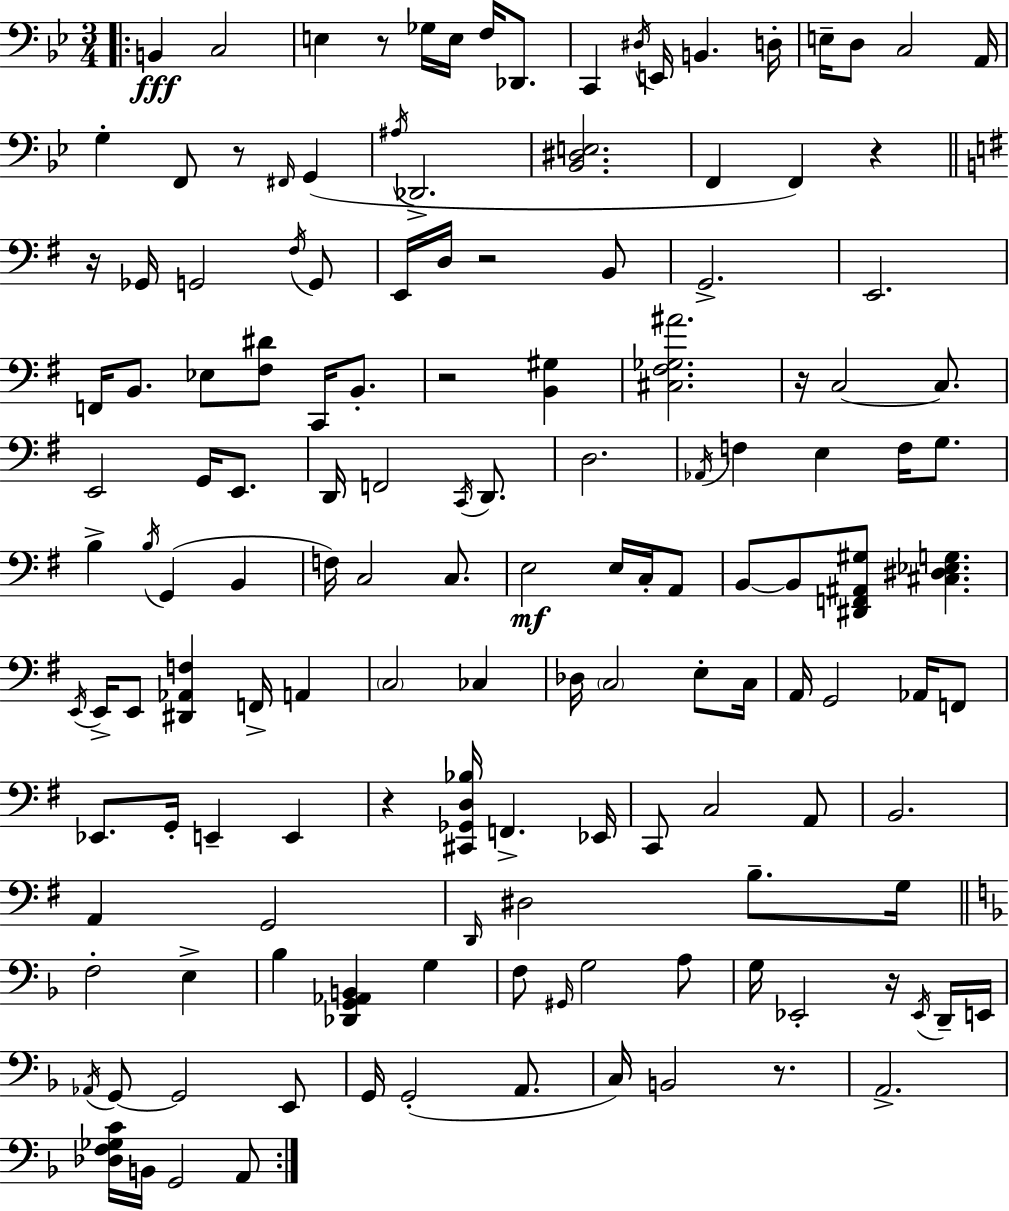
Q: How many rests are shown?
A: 10